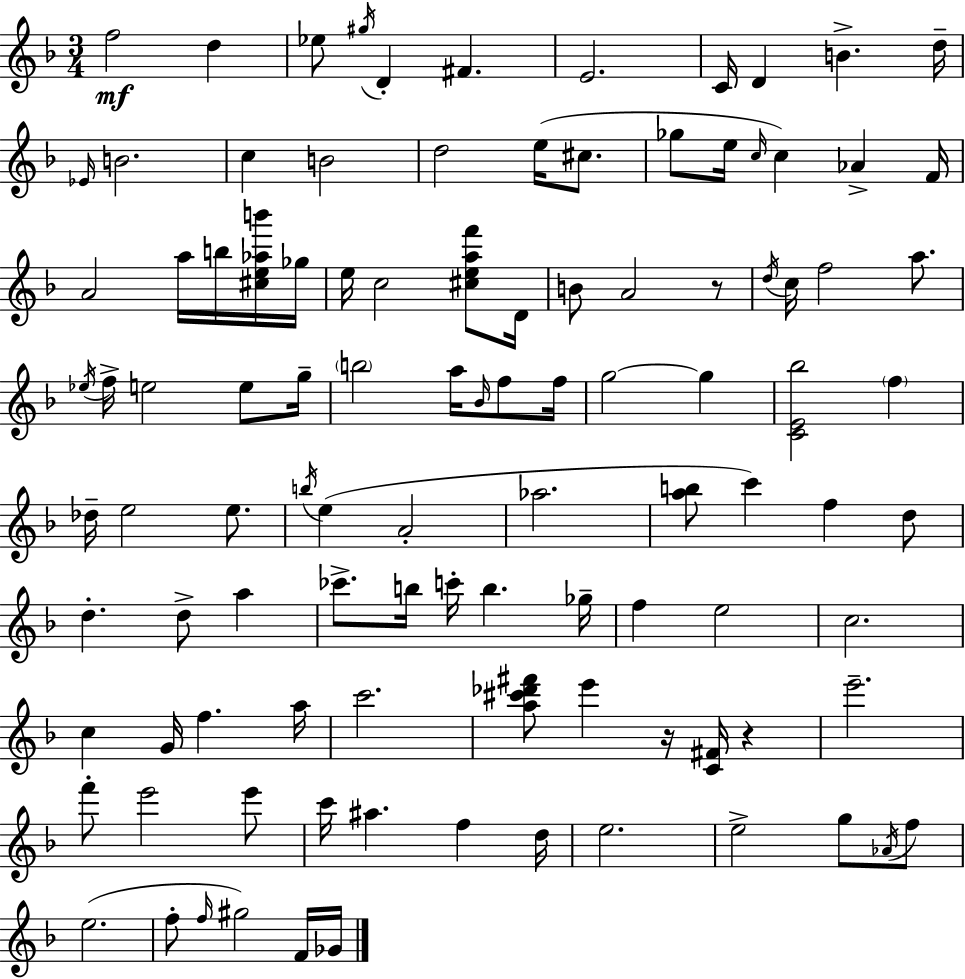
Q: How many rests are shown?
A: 3